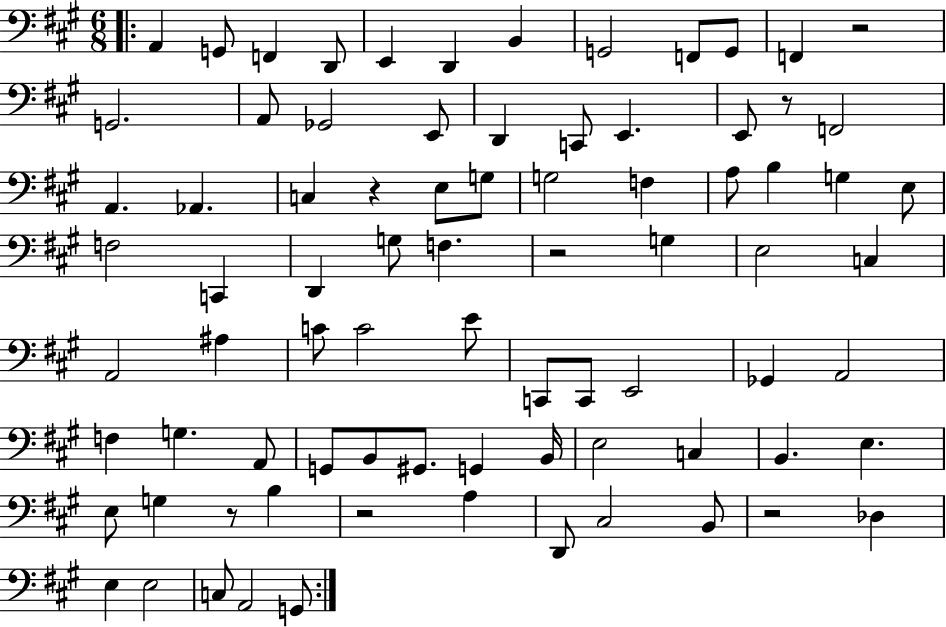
X:1
T:
M:6/8
L:1/8
K:A clef=bass
|: A,,2 =G,, =F,,2 D,, | E,,2 D,,2 B,,2 | =G,,4 =F,, =G,, | =F,,2 z4 |
=G,,6 | A,, _G,,4 E,, | D,,2 =C,, E,,3 | E,, z =F,,4 |
A,,3 _A,,3 | =C,2 z2 E, =G, | =G,4 =F,2 | A, B,2 =G,2 E, |
=F,4 =C,,2 | D,,2 =G, =F,3 | z4 =G,2 | E,4 =C,2 |
A,,4 ^A,2 | =C =C4 E | =C,, =C,, E,,4 | _G,,2 A,,4 |
=F,2 =G,3 A,, | =G,, B,, ^G,,3/2 =G,,2 B,,/2 | E,4 =C,2 | B,,3 E,3 |
E, =G,2 z B,2 | z4 A,2 | D,, C,4 B,, | z4 _D,2 |
E,2 E,4 | =C, A,,4 =G,, :|